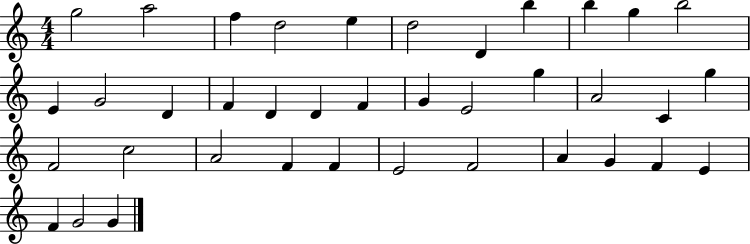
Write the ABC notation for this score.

X:1
T:
M:4/4
L:1/8
K:C
g4 a4 | f2 d4 e2 | d4 D2 b2 | b2 g2 b4 |
E2 G4 D2 | F2 D2 D2 F2 | G2 E4 g2 | A4 C2 g2 |
F4 c4 | A4 F2 F2 | E4 F4 | A2 G2 F2 E2 |
F2 G4 G2 |]